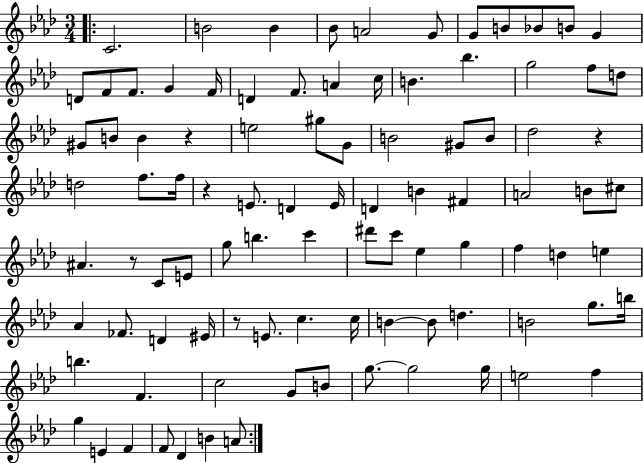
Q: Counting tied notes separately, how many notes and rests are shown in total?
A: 95